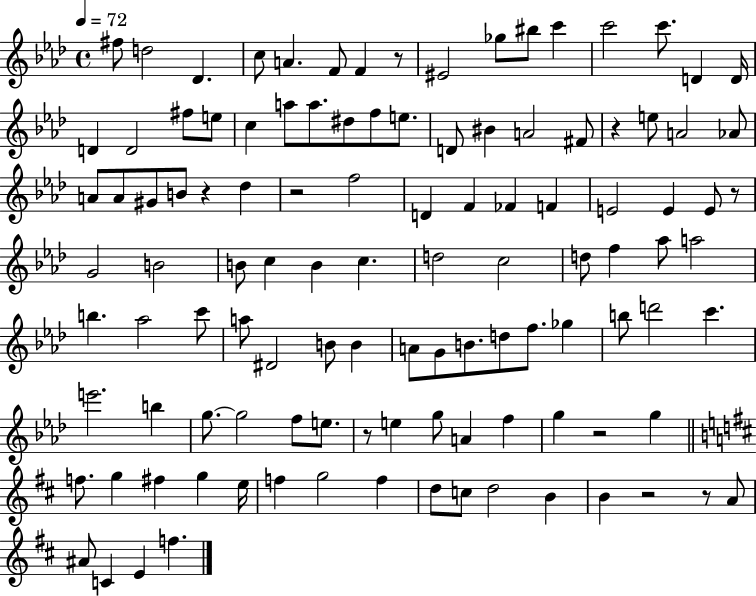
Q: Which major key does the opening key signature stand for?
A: Ab major